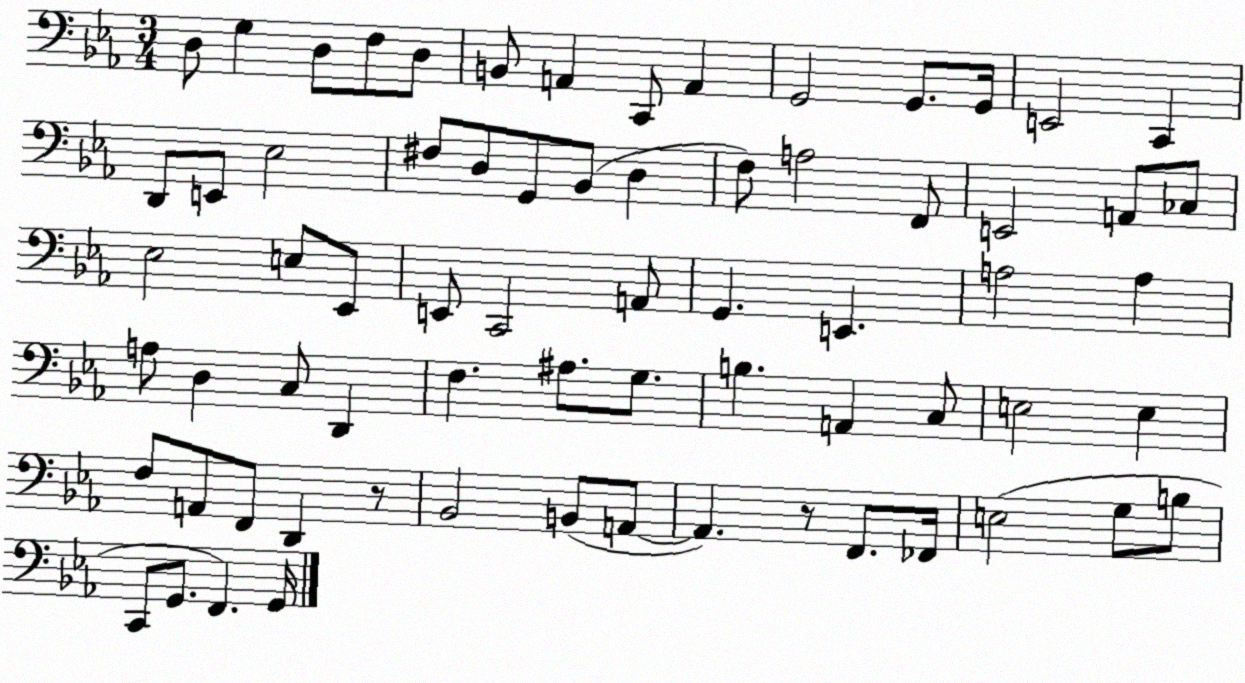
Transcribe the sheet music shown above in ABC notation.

X:1
T:
M:3/4
L:1/8
K:Eb clef=bass
D, G,2 D, F, D, | =B,, =A,,2 C,, =A,,2 | G,,4 G,,3/2 G,,/2 | =E,,4 C,,2 |
D,, =E,, _E,4 | ^F, D, G,, (B,, D,2 | F,) =A,4 F,, | =E,,4 =A,, _C, |
E,4 =E, _E,, | =E,, C,,4 =A,, | G,,3 =E,,3 | =A,4 =A,2 |
=A, D,2 C, D,,2 | F,3 ^A,3/2 G,3/2 | =B,3 =A,,2 C, | =E,4 =E,2 |
F, =A,, F,, D,,2 z | B,,4 (=B,, =A,,- | =A,,3) z F,,3/2 _F,,/2 | (=E,4 G, =B, |
C,, G,,3/2 F,,3) G,,/2 |]